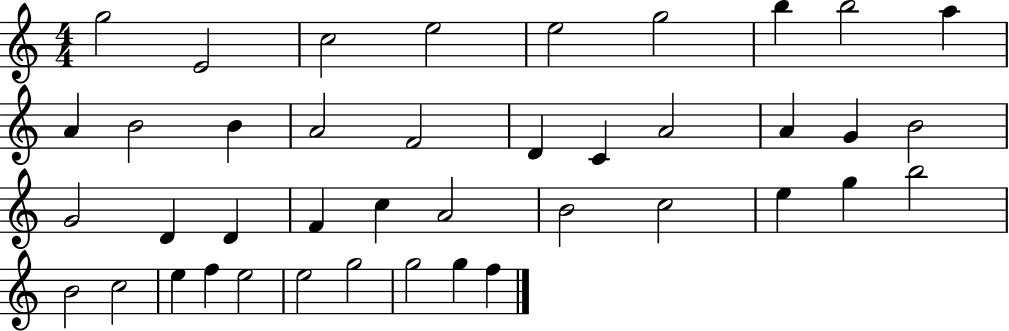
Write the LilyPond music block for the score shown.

{
  \clef treble
  \numericTimeSignature
  \time 4/4
  \key c \major
  g''2 e'2 | c''2 e''2 | e''2 g''2 | b''4 b''2 a''4 | \break a'4 b'2 b'4 | a'2 f'2 | d'4 c'4 a'2 | a'4 g'4 b'2 | \break g'2 d'4 d'4 | f'4 c''4 a'2 | b'2 c''2 | e''4 g''4 b''2 | \break b'2 c''2 | e''4 f''4 e''2 | e''2 g''2 | g''2 g''4 f''4 | \break \bar "|."
}